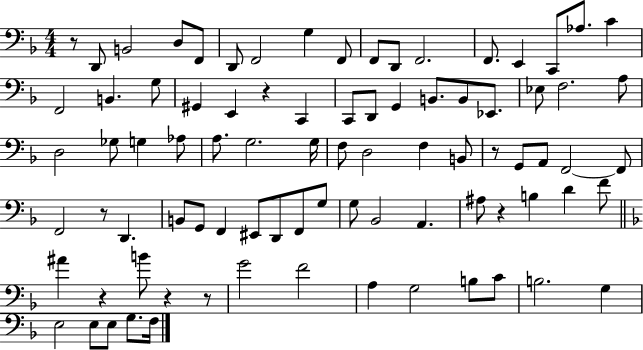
X:1
T:
M:4/4
L:1/8
K:F clef=bass
z D,, =B,,4 D, F,, | D,, F,,4 G,2 F,, | F,, D,, F,,6 | F,,3/2 E,,2 C,, _A,3/2 C2 |
F,,4 =B,,3 G, | ^G,,2 E,,2 z2 C,,2 | C,, D,, G,,2 =B,,3/2 =B,, _E,,3/2 | _E, F,6 A, |
D,4 _G, =G,2 _A, | A,3/2 G,6 G,/2 | F, D,4 F,2 =B,, | z G,, A,, F,,4- F,, |
F,,4 z D,,3 | =B,, G,, F,,2 ^E,, D,, F,, G, | G, B,,4 A,,3 | ^A, z2 =B,2 D2 F ||
K:F clef=bass
^A2 z2 =B z2 z | G4 F4 | A,2 G,4 =B, C | =B,6 G,2 |
E,4 E, E, G,3/2 F,/2 |]